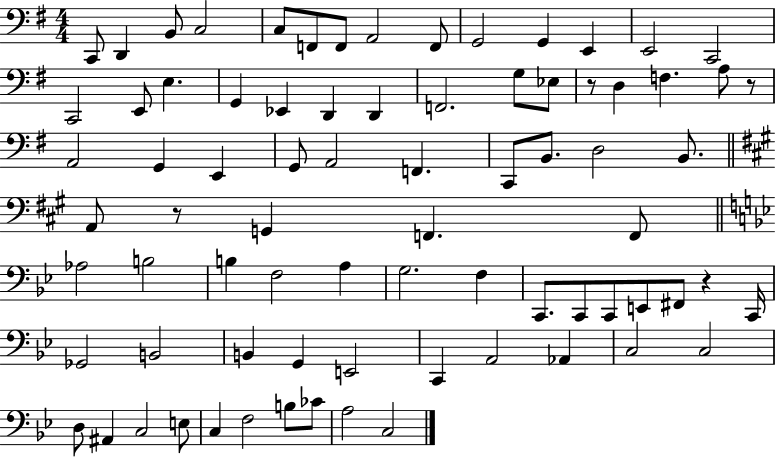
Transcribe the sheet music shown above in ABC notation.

X:1
T:
M:4/4
L:1/8
K:G clef=bass
C,, D,,2 B,, C,4 | C, =F,, =F,, A,,4 =F,, | G,,4 G,,2 E,,2 | E,,4 C,,4 |
C,,4 E,, E,3 | G,,2 _E,,2 D,,2 D,,2 | =F,,6 G, _E, | z D,2 =F,3 A, z |
A,,4 G,,2 E,,2 | G,, A,,4 =F,,3 | C,, B,,3/2 D,4 B,,3/2 ||
K:A clef=bass
A,, z =G,,2 =F,,3 =F,, ||
K:Gm clef=bass
_A,4 =B,4 | =B,2 F,4 A,2 | G,6 F,2 | C,,3/2 C,, C,, =E,, ^F,, z2 C,,/2 |
_G,,4 =B,,4 | =B,,2 G,,2 =E,,4 | C,,2 A,,4 _A,,2 | C,4 C,4 |
D, ^A,,2 C,4 =E, | C,2 F,4 =B, _C | A,4 C,4 |]